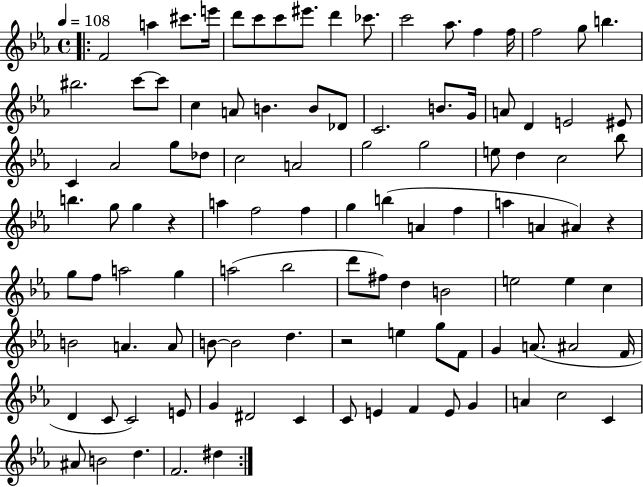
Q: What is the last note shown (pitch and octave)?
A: D#5